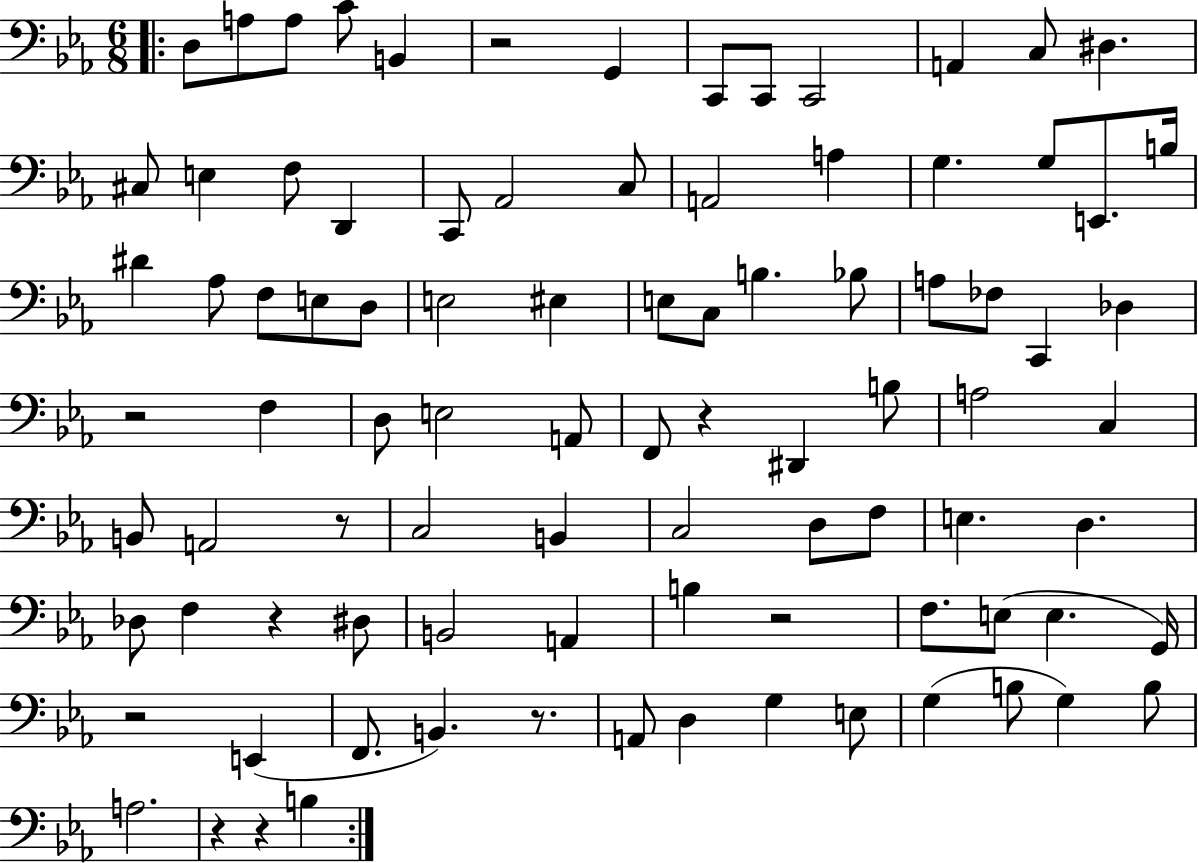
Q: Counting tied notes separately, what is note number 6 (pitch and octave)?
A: G2